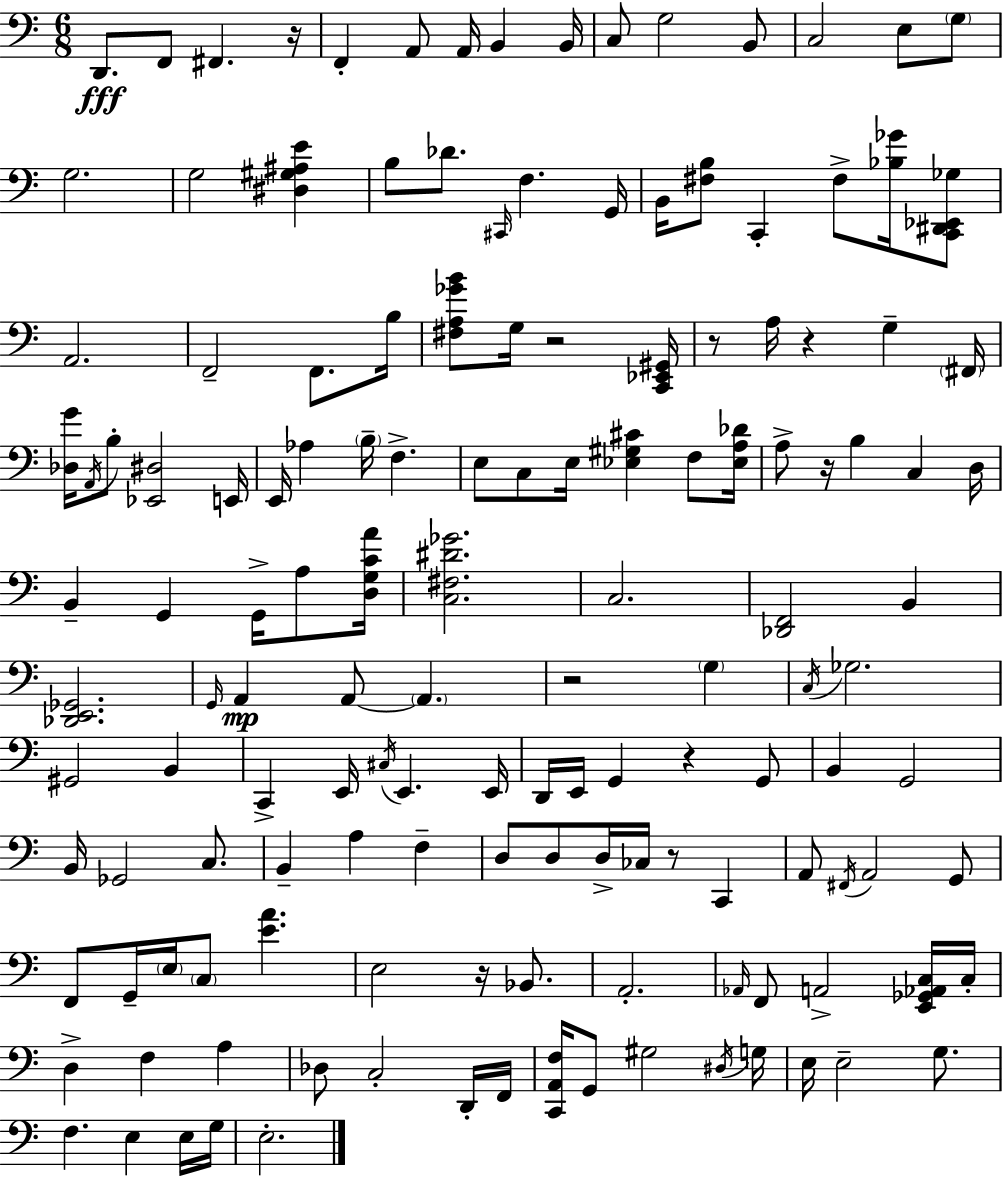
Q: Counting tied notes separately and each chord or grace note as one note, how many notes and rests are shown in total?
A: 144